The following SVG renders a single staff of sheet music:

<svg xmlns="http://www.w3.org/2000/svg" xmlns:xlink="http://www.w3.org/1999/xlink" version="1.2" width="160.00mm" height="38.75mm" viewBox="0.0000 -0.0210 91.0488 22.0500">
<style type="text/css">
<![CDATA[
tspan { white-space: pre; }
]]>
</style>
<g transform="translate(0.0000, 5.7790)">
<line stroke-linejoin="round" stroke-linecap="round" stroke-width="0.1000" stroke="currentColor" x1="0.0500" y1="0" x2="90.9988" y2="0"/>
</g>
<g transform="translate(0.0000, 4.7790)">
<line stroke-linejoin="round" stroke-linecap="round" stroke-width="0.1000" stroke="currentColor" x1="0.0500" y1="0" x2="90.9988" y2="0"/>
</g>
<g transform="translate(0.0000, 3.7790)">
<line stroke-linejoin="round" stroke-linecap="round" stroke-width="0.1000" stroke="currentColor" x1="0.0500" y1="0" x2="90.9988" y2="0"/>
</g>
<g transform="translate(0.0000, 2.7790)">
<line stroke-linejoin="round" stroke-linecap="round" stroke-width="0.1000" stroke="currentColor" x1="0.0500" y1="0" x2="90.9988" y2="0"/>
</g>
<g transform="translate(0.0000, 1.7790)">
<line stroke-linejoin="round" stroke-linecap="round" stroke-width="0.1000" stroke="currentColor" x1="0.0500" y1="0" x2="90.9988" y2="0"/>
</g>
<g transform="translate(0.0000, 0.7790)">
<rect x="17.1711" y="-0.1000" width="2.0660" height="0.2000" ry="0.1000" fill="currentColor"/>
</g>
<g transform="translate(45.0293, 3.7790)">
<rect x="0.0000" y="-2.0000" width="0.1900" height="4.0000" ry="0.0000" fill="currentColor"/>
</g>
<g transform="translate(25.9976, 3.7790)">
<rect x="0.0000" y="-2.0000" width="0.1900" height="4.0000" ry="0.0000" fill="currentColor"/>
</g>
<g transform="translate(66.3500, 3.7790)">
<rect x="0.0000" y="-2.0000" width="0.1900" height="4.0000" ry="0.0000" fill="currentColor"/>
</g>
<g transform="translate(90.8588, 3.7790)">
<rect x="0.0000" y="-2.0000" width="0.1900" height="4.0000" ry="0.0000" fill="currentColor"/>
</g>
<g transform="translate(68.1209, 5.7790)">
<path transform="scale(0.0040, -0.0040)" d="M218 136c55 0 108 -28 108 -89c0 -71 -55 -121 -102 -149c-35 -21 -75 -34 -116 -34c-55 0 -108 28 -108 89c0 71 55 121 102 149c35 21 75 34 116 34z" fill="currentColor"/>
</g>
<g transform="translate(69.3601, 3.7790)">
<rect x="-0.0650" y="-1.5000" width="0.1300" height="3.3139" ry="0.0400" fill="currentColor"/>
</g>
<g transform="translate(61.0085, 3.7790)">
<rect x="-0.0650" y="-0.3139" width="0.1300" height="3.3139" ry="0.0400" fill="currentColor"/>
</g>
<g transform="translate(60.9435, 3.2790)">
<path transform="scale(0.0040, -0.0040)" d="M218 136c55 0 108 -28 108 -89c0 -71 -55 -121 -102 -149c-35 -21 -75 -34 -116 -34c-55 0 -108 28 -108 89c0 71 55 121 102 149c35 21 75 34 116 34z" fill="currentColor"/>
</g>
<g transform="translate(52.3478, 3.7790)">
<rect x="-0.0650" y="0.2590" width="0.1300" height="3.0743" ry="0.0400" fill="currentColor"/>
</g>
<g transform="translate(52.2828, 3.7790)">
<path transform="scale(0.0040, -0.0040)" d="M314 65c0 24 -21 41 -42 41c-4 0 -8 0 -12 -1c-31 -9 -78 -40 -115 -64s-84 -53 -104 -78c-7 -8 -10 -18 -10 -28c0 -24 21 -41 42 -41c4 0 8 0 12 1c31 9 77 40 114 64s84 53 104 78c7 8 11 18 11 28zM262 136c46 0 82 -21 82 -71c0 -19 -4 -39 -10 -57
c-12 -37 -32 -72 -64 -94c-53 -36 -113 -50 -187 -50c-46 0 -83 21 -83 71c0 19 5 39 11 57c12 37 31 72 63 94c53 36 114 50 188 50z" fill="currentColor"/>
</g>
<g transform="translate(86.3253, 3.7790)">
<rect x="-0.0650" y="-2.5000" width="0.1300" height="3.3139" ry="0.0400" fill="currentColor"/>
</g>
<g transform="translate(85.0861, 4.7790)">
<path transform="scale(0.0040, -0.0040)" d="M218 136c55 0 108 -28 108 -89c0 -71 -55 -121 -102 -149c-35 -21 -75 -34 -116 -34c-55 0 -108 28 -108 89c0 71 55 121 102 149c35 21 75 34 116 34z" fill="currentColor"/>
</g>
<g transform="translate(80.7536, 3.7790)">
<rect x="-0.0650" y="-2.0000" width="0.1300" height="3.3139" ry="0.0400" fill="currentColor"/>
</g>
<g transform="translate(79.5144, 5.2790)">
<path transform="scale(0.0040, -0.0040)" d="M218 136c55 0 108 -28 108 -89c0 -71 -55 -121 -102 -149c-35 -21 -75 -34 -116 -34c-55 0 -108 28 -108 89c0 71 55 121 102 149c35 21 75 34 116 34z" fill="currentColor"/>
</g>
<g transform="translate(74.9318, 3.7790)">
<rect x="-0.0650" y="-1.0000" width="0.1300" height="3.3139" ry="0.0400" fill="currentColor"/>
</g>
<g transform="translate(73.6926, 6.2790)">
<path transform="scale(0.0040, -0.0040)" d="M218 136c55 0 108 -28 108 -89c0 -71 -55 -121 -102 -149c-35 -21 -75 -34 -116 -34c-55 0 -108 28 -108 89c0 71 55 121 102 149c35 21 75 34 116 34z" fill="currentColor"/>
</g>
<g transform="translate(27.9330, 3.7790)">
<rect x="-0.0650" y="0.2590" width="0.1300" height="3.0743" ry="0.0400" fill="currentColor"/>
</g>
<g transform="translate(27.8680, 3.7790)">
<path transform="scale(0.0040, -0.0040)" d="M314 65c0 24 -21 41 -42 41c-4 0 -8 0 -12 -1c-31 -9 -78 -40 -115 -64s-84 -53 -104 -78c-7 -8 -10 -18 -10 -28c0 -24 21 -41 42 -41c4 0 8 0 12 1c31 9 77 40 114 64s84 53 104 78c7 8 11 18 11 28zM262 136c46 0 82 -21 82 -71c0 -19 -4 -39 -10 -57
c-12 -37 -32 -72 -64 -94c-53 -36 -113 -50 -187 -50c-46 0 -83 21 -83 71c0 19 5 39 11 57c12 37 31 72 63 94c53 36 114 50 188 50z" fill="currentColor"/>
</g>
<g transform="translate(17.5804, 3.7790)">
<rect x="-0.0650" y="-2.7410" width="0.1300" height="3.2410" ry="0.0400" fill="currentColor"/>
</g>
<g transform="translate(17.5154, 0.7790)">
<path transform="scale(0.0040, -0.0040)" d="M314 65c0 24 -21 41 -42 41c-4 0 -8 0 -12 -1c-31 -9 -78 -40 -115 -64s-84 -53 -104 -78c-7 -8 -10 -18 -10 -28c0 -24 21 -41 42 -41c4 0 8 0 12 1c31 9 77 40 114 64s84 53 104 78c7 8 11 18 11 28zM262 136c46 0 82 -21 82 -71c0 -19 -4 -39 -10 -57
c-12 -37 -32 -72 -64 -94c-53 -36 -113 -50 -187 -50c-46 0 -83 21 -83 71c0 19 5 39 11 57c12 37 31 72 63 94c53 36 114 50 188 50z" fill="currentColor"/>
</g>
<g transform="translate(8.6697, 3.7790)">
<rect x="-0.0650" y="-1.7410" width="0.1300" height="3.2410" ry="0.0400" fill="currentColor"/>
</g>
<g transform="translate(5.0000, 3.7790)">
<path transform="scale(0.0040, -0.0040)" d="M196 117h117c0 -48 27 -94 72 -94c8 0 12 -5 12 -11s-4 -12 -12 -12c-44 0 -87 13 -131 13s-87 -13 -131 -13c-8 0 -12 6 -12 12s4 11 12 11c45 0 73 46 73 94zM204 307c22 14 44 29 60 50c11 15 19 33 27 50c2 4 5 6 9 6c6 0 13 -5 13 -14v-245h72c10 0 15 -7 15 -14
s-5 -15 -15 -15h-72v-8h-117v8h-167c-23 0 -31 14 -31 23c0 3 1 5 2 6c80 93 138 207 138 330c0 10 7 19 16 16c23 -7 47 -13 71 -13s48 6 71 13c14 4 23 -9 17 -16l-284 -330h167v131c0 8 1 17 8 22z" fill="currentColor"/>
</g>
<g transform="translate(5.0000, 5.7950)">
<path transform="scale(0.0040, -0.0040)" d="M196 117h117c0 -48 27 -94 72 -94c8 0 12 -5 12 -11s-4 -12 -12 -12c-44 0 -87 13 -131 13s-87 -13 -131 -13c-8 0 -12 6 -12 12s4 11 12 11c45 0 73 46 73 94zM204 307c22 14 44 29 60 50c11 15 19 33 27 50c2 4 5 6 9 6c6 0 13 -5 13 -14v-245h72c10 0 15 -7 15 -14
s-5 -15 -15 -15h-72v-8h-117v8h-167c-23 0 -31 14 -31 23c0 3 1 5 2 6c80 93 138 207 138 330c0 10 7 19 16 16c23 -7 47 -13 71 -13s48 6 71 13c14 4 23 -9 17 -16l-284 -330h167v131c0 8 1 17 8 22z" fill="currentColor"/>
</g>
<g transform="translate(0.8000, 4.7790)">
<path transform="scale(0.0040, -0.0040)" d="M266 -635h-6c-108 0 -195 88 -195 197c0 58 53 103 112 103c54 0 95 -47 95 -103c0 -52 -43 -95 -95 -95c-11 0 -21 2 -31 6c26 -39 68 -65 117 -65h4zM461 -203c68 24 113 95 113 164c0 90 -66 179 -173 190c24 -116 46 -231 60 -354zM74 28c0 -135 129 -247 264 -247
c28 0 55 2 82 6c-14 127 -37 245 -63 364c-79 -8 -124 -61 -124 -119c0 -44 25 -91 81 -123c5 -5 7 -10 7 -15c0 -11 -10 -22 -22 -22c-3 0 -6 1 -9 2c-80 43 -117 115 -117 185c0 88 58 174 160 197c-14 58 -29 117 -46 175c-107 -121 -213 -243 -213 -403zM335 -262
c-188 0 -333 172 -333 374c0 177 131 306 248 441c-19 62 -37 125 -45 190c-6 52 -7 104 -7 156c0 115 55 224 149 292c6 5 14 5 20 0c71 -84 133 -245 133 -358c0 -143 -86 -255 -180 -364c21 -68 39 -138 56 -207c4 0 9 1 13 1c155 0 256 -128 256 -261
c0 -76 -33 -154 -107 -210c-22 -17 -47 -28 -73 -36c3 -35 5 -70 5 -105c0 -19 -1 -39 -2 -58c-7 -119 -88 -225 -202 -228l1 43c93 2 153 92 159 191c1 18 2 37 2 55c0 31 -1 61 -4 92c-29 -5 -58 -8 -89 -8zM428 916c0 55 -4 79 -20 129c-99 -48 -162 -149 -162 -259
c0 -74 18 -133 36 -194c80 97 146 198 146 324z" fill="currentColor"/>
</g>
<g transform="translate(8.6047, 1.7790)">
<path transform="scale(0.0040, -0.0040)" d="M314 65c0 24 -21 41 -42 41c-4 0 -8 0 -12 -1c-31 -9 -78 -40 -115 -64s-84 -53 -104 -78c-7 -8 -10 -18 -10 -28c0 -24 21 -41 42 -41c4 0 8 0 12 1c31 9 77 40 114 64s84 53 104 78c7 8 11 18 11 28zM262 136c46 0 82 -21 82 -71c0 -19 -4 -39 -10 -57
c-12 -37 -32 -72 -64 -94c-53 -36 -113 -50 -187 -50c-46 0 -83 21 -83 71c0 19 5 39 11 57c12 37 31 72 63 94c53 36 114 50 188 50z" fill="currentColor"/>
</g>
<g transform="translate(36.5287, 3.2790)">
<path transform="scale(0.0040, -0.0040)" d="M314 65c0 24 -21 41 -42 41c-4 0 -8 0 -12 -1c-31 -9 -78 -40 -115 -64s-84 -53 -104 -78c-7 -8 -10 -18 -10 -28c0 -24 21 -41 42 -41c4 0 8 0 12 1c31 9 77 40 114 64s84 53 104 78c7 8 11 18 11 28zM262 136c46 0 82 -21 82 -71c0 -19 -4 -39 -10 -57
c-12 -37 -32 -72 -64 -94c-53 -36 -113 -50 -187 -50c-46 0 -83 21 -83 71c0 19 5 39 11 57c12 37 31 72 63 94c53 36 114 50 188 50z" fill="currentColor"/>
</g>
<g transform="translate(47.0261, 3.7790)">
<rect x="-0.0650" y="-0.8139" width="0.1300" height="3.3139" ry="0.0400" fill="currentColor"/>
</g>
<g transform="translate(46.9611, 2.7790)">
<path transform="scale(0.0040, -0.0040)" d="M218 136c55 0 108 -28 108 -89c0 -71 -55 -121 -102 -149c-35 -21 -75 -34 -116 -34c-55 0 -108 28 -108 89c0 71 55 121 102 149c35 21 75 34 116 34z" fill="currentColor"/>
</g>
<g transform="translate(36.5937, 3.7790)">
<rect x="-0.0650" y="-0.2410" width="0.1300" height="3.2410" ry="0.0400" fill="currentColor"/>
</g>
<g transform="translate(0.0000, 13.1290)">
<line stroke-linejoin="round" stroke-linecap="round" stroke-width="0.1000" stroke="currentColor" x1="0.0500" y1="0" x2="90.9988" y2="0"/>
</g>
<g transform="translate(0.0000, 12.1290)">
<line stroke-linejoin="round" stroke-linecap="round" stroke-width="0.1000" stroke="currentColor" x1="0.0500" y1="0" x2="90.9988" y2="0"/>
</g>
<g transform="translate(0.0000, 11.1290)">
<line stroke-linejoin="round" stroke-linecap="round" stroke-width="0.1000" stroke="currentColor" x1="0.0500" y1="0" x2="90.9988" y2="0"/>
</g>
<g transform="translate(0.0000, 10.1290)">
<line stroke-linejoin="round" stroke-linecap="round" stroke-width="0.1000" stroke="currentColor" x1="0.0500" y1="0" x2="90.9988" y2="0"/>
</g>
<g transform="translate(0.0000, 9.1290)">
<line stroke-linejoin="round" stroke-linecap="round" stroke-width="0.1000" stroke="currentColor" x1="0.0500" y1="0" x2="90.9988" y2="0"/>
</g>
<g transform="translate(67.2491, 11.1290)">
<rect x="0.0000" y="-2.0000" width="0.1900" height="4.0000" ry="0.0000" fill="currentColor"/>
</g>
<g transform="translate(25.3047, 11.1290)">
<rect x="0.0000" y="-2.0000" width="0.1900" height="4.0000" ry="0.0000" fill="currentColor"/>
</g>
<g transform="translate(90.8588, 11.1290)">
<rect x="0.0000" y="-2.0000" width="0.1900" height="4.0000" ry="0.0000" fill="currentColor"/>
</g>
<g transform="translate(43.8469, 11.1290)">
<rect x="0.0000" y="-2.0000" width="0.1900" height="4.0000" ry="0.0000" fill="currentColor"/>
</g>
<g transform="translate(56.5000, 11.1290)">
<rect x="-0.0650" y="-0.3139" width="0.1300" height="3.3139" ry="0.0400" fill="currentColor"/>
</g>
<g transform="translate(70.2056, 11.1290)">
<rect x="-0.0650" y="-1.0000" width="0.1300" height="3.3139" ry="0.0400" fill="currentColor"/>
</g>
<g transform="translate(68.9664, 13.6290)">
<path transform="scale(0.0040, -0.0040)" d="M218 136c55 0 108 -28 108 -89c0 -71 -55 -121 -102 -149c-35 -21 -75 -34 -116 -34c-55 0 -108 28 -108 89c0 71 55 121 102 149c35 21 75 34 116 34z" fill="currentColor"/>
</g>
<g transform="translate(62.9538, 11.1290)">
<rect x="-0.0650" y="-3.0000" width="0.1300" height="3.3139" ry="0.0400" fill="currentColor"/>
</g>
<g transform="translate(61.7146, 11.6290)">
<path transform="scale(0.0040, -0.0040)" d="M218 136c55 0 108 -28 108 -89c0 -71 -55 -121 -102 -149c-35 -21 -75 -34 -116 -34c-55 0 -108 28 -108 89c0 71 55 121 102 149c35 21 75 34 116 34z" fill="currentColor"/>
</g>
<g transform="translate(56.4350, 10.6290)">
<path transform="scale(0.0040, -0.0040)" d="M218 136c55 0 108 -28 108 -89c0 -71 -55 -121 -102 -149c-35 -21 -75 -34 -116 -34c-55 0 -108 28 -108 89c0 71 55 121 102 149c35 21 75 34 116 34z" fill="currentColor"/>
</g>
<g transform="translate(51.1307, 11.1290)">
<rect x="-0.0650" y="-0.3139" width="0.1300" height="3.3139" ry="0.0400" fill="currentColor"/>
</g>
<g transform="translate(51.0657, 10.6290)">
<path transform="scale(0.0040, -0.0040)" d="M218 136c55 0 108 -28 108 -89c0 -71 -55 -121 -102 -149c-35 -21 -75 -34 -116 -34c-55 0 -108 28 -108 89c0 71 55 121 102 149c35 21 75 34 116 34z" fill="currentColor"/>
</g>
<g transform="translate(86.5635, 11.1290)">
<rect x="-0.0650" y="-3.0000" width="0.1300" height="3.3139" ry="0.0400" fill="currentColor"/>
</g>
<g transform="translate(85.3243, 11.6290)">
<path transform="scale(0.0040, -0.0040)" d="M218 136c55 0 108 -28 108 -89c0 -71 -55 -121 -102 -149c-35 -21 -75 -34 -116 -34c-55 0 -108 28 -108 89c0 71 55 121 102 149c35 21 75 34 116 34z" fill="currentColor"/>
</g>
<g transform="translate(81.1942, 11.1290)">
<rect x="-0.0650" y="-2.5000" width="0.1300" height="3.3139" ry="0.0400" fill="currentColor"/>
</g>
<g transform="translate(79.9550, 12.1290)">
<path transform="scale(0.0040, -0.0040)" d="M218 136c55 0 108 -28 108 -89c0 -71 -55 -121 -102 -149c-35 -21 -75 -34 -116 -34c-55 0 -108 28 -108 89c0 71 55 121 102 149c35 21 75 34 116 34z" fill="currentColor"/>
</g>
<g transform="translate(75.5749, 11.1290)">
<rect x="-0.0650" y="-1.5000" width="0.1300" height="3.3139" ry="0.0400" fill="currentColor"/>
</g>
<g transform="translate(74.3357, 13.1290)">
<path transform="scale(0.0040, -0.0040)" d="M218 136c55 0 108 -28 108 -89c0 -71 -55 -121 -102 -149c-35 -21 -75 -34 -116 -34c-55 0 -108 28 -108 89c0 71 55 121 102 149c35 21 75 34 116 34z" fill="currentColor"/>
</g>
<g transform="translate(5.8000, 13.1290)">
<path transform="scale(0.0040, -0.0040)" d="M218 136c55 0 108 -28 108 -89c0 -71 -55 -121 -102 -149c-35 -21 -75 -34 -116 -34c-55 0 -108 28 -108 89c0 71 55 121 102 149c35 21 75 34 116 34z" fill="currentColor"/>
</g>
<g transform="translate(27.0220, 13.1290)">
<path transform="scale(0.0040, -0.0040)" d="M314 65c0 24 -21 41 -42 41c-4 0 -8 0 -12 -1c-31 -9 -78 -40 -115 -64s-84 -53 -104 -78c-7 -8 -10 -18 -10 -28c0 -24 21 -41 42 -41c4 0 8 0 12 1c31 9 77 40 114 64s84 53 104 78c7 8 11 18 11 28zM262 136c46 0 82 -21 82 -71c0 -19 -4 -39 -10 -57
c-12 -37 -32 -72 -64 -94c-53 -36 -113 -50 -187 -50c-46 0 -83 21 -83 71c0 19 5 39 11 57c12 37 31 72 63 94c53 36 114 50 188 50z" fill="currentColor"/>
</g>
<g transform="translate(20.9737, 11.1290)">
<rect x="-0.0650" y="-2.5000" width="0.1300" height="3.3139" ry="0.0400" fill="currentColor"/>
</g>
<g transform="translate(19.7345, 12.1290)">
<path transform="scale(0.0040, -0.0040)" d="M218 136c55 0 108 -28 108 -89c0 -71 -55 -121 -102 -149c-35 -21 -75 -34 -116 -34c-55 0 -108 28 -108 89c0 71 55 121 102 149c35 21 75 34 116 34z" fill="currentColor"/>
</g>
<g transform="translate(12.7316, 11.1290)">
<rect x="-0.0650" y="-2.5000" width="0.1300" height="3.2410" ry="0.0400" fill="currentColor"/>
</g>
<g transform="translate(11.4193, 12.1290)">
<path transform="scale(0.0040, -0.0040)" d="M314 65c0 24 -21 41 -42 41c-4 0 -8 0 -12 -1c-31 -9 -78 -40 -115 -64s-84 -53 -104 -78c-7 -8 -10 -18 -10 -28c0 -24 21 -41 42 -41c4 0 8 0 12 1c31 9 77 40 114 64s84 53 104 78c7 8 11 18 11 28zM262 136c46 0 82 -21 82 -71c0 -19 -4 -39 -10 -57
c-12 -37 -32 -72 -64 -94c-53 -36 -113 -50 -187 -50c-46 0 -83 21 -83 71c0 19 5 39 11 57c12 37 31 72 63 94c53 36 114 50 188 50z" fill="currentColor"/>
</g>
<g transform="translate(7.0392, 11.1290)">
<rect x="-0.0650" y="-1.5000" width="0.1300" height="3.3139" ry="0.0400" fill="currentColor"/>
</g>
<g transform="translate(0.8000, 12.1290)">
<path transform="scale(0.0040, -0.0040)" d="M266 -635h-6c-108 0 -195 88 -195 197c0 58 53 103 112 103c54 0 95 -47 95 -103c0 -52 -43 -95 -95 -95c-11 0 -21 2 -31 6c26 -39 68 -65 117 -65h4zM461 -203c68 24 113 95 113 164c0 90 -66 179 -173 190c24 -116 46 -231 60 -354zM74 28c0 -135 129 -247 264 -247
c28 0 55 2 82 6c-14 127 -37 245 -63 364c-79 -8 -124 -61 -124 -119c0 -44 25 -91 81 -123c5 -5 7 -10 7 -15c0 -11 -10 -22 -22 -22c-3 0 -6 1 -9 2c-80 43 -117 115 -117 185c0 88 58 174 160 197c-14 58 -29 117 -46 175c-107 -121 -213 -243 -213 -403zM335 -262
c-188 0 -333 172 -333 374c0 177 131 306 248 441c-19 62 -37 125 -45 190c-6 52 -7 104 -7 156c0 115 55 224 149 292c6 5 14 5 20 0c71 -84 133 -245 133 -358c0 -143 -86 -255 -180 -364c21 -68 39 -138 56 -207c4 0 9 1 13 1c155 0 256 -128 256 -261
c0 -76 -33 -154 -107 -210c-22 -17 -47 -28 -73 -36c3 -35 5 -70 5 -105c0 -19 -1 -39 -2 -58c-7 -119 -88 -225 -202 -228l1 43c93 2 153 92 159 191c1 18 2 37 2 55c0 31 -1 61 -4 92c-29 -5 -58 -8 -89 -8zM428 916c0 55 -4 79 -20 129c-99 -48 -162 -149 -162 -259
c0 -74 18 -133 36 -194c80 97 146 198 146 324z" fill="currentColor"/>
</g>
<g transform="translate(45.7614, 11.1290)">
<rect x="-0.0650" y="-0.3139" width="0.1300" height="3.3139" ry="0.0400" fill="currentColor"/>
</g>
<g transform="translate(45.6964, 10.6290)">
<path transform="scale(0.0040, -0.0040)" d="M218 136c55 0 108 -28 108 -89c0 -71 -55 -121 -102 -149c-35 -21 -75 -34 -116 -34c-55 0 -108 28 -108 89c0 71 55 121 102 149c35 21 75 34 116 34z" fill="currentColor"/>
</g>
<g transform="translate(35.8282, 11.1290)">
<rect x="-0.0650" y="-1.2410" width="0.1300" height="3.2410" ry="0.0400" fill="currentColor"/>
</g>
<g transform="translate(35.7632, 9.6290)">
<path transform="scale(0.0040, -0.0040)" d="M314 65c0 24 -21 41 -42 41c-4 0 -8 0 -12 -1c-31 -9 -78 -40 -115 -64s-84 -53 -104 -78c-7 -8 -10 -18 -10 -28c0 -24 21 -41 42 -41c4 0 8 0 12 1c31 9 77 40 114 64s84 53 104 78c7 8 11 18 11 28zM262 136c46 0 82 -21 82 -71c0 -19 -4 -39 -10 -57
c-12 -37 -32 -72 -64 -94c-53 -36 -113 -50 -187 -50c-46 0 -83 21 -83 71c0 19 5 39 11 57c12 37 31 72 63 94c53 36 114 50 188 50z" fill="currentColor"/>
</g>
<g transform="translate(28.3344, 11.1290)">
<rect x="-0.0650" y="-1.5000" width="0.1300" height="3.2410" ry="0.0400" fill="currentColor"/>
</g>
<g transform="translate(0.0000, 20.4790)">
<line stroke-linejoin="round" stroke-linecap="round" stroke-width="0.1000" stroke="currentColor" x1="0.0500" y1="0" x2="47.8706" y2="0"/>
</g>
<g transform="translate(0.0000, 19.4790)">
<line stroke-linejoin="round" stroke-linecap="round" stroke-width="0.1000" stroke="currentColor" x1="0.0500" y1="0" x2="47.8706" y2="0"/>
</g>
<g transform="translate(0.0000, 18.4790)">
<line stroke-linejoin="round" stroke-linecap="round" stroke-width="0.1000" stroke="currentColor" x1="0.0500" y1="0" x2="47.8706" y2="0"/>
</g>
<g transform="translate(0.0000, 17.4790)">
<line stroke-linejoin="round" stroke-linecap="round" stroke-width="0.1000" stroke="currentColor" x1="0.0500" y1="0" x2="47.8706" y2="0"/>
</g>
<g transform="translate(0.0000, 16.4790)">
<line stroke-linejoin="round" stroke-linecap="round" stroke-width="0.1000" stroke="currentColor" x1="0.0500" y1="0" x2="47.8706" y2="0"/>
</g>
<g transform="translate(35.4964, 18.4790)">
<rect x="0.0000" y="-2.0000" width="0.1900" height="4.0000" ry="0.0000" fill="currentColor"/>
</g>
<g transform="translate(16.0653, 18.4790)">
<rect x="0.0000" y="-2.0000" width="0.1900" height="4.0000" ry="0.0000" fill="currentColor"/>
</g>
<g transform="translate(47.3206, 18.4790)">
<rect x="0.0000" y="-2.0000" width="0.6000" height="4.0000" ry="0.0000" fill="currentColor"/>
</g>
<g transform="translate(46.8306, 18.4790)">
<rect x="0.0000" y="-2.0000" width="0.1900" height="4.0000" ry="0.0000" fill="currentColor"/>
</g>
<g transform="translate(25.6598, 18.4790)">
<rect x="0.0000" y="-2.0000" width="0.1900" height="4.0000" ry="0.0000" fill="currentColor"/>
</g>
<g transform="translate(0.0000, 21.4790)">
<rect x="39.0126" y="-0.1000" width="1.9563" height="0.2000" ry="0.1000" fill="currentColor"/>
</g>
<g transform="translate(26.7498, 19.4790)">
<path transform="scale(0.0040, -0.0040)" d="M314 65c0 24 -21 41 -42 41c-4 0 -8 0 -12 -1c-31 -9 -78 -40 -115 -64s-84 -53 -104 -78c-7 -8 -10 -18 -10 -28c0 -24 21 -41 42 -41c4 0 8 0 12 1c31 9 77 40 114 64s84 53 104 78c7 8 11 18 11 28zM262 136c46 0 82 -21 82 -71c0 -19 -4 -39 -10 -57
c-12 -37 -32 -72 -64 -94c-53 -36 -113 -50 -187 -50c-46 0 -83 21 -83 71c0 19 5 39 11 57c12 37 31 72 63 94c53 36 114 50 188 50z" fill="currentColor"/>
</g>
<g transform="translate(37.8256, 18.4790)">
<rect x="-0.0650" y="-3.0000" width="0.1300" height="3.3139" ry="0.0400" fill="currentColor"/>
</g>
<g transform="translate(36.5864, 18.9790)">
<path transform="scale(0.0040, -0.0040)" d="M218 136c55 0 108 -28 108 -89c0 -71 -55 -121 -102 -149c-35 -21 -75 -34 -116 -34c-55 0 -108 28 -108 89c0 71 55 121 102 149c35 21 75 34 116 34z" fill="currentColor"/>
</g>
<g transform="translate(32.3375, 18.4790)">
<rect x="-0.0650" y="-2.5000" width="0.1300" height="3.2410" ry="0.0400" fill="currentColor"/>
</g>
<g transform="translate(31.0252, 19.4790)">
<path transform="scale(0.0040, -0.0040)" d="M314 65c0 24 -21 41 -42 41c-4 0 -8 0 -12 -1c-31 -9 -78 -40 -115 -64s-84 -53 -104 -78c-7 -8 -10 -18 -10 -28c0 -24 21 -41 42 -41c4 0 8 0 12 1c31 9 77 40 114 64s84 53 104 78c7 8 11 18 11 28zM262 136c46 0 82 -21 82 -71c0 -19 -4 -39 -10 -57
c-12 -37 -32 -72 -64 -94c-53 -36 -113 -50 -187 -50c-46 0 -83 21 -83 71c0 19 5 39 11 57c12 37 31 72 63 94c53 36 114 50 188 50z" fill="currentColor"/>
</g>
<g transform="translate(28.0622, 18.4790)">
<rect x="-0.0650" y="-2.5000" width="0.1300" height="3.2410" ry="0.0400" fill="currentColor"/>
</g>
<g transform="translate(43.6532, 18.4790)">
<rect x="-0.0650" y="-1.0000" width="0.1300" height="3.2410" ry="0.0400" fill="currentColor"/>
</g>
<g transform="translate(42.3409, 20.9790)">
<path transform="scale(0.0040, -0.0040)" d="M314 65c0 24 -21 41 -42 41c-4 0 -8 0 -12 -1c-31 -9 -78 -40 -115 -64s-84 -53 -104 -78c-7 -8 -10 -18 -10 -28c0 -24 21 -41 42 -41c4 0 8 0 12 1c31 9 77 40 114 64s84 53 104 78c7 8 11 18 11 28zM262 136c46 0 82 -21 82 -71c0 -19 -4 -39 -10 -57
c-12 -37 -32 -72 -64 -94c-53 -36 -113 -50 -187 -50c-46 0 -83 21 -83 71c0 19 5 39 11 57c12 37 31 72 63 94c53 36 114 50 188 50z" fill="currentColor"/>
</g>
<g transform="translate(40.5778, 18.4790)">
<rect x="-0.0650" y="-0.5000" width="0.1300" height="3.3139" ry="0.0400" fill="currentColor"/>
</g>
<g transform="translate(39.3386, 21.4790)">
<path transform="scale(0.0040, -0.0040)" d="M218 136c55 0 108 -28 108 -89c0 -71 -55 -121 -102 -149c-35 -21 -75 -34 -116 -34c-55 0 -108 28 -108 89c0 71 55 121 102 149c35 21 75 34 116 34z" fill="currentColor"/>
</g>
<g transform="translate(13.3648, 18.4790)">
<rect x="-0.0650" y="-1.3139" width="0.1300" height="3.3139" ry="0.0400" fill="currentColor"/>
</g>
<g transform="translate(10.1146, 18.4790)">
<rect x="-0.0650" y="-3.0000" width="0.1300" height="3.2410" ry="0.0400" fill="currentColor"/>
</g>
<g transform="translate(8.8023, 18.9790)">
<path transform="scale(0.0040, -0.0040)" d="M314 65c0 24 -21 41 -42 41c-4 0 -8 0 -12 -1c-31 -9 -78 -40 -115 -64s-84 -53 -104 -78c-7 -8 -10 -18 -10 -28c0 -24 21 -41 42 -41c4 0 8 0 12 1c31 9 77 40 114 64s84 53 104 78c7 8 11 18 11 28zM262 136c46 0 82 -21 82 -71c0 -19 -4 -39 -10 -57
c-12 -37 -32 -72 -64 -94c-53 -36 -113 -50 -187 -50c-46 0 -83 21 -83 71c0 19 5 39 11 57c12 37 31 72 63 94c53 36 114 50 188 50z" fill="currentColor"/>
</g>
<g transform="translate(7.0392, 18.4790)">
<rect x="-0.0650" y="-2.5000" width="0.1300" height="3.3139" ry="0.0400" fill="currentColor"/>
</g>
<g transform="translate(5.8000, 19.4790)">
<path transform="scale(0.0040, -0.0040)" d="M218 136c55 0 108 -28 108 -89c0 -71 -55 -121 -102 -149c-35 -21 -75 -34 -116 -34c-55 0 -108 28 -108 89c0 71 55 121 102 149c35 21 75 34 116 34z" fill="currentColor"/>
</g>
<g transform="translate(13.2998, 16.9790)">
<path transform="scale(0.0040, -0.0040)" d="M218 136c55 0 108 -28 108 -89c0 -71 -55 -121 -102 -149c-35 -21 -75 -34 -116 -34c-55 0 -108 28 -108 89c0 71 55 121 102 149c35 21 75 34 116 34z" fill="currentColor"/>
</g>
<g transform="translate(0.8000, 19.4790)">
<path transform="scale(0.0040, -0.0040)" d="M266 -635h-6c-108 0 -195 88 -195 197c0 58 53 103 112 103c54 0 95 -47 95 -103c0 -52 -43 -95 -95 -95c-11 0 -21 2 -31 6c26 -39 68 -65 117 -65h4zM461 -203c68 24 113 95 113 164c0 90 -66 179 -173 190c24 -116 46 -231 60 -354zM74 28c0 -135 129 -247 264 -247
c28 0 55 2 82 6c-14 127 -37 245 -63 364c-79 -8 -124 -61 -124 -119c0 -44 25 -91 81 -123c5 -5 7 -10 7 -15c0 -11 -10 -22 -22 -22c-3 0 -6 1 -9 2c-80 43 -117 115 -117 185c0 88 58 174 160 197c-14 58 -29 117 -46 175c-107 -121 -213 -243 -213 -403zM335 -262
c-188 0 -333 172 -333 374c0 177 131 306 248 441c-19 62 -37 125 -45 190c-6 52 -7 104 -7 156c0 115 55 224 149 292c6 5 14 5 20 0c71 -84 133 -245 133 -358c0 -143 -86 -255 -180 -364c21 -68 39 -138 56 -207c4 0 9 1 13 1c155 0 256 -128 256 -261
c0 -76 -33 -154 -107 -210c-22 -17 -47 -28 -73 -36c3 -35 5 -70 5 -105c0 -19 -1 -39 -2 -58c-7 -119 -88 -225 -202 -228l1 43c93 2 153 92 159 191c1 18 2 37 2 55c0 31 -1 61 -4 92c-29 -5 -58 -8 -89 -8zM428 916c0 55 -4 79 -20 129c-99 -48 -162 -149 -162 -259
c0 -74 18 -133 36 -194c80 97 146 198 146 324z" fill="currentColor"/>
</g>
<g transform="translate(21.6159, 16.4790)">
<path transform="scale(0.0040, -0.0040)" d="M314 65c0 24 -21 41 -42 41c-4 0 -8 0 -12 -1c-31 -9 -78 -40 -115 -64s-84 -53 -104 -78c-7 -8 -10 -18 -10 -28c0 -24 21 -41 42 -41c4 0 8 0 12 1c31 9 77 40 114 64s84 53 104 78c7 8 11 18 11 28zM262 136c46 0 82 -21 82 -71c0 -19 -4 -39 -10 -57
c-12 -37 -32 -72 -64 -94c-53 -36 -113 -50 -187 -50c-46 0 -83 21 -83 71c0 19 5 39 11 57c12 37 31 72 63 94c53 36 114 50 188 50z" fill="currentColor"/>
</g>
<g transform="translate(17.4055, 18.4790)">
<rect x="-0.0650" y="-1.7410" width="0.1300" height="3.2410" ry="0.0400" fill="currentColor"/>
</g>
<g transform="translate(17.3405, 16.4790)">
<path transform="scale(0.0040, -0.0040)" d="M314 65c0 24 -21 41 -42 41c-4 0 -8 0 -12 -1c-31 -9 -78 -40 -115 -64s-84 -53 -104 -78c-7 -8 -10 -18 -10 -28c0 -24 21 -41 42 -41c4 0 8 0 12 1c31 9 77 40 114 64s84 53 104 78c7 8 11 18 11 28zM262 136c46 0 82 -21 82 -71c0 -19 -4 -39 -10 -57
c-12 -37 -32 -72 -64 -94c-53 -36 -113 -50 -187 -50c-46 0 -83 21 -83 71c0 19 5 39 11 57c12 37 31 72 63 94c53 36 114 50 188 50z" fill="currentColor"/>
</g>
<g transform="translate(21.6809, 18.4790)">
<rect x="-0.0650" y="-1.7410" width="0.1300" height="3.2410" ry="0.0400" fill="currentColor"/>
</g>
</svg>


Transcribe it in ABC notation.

X:1
T:
M:4/4
L:1/8
K:C
f4 a4 | B4 c4 | d2 B4 c2 | E2 D2 F2 G2 |
E2 G4 G2 | E4 e4 | c2 c2 c2 A2 | D2 E2 G2 A2 |
G2 A4 e2 | f4 f4 | G4 G4 | A2 C2 D4 |]